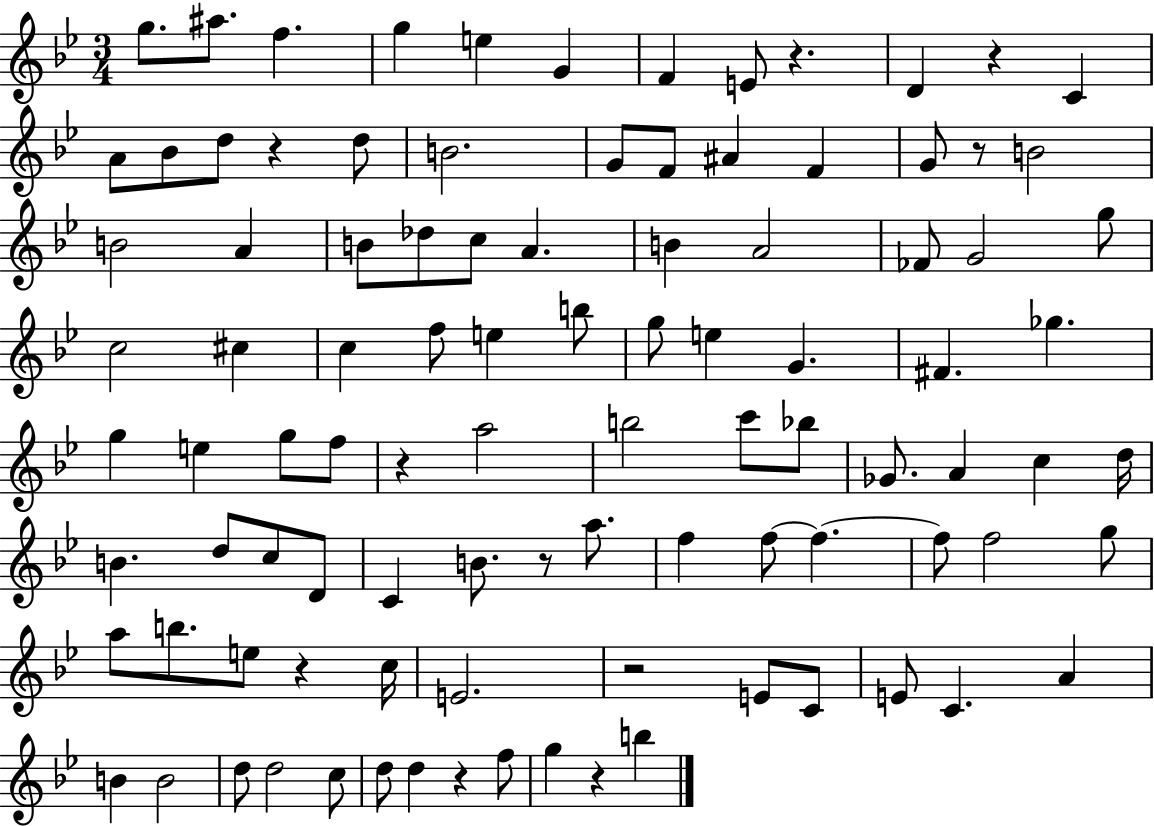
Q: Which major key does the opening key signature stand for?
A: Bb major